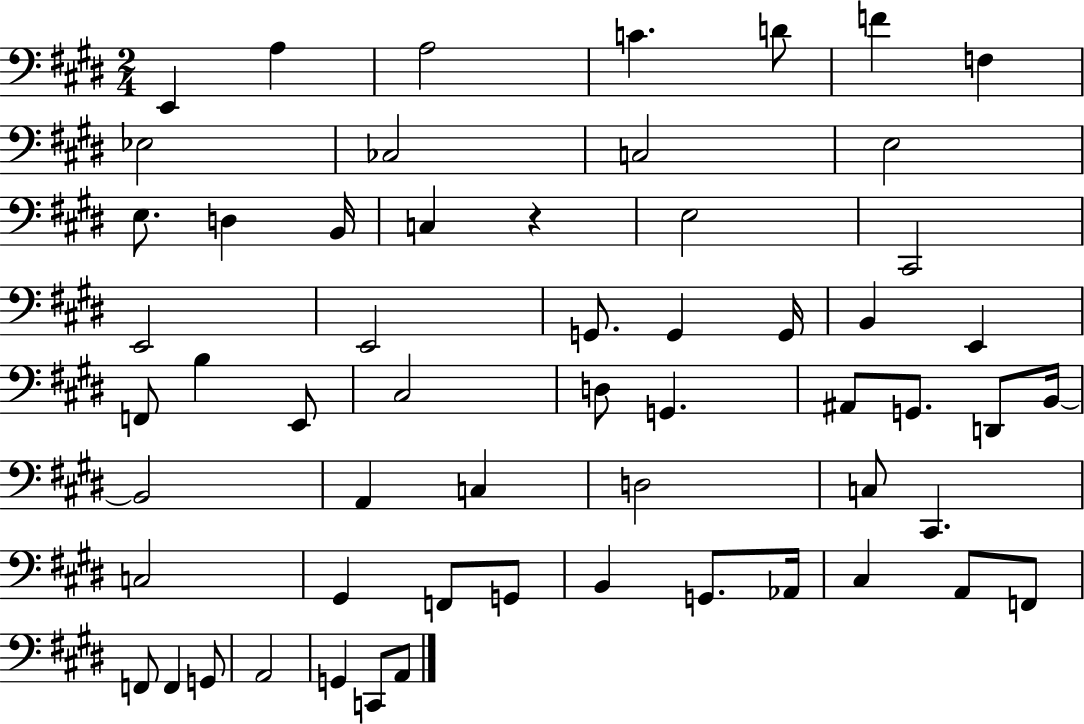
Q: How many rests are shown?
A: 1